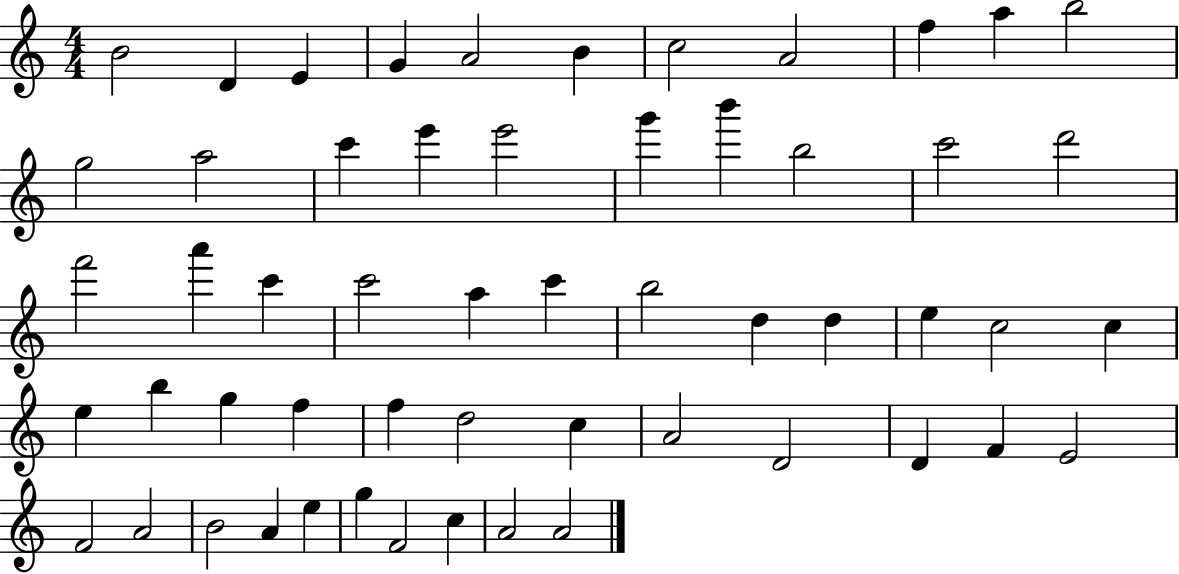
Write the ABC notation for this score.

X:1
T:
M:4/4
L:1/8
K:C
B4 D2 E2 | G2 A4 B2 | c4 A4 | f2 a2 b4 |
g4 a4 | c'2 e'2 e'4 | g'2 b'2 b4 | c'4 d'4 |
f'4 a'2 c'2 | c'4 a2 c'2 | b4 d2 d2 | e2 c4 c2 |
e2 b2 g2 f2 | f2 d4 c2 | A4 D4 | D2 F2 E4 |
F4 A4 | B4 A2 e2 | g2 F4 c2 | A4 A4 |]